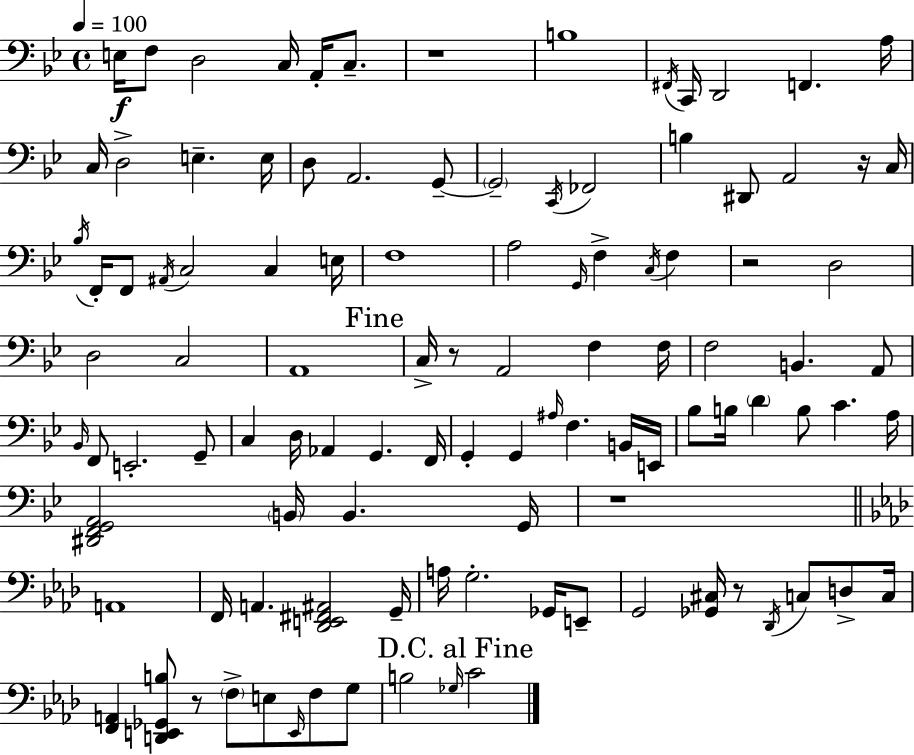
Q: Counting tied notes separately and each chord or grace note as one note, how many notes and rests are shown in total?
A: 107